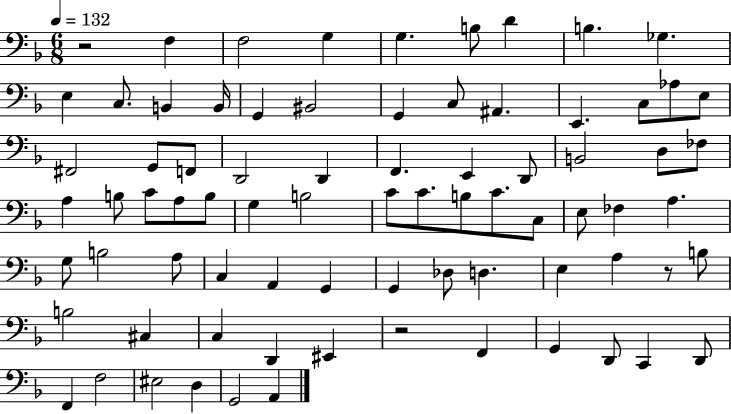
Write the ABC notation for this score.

X:1
T:
M:6/8
L:1/8
Q:1/4=132
K:F clef=bass
z4 F,2 | F,4 G,2 | G,3 =B, D2 | =B,3 _G,3 |
E,2 C,3/2 =B,,2 =B,,/2 | G,,2 ^B,,4 | G,,2 C, ^A,,3 | E,,3 C, _A, E, |
^F,,4 G,, =F,, | D,,4 D,,2 | F,,3 E,,2 D,, | =B,,4 D, _F, |
A,2 =B, C A, =B, | G,2 =B,4 | C C3/2 =B, C3/2 C, | E, _F,2 A,3 |
G, =B,4 A, | C,2 A,,2 G,,2 | G,,2 _D, =D,3 | E,2 A,2 z =B, |
=B,4 ^C,2 | C,2 D,,2 ^E,,2 | z4 F,,2 | G,,2 D,, C,,2 D,, |
F,,2 F,4 | ^E,4 D,2 | G,,4 A,,2 |]